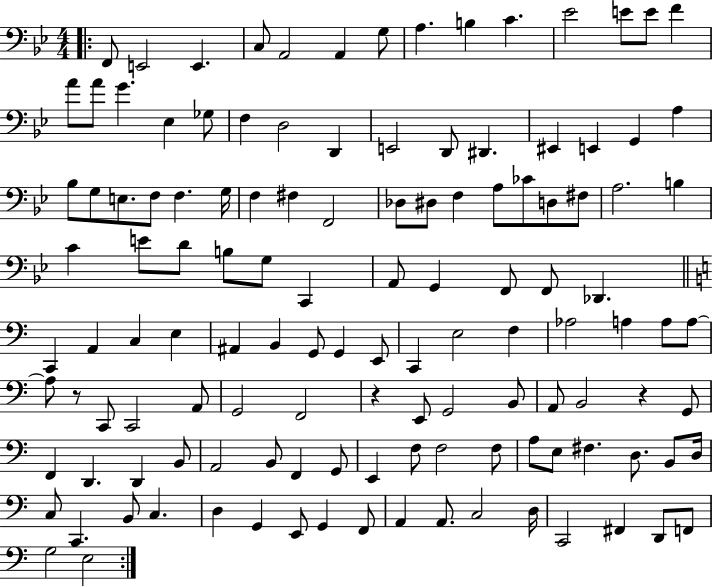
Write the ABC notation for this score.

X:1
T:
M:4/4
L:1/8
K:Bb clef=bass
|: F,, =E,,4 =E,,3 | C, A,,4 A,,2 G, | A,3 =B,2 C3 | E4 =E =E F2 |
A A G3 E,2 _G, | F,2 D,4 D,,2 | =E,,4 D,, ^D,,3 | ^E,,2 =E,,2 G,,2 A,2 |
B, G, =E,3/2 F, F,3 G,/2 | F,2 ^F,2 =F,,4 | _D, ^D, F,2 A, _C =D, ^F, | A,6 =B,2 |
C2 =E D =B, G, C,,2 | A,, G,,2 F,, F,, _D,,3 ||
K:C clef=bass
C,,2 A,,2 C,2 E,2 | ^A,,2 B,,2 G,, G,,2 E,, | C,,2 E,4 F,2 | _A,4 =A,2 =A, =A,- |
A, z C,, C,,4 A,, | G,,4 F,,4 | z2 E,, G,,4 B,, | A,, B,,4 z2 G,, |
F,,2 D,,3 D,,2 B,, | A,,4 B,, F,,2 G,, | E,,2 F, F,4 F, | A, E, ^F,3 D,3/2 B,, D,/2 |
C, C,,3 B,, C,3 | D,2 G,,2 E,, G,,2 F,, | A,,2 A,,3/2 C,4 D,/2 | C,,4 ^F,,2 D,, =F,, |
G,4 E,4 :|